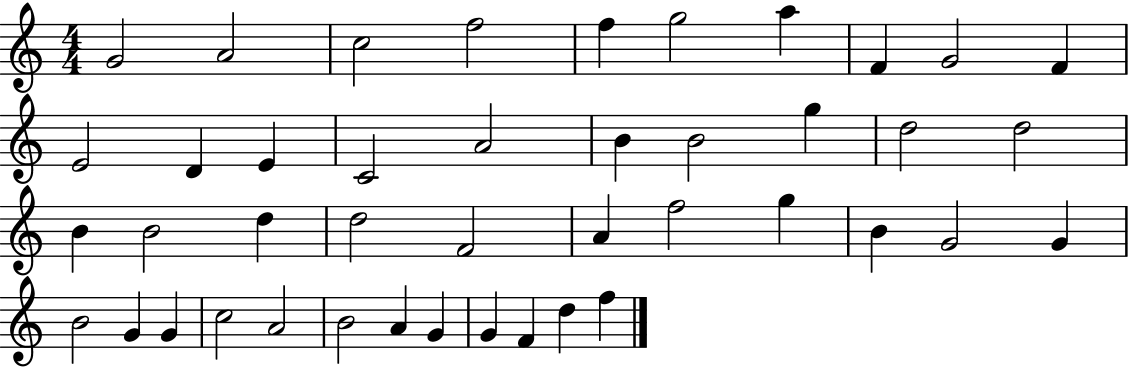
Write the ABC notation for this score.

X:1
T:
M:4/4
L:1/8
K:C
G4 A4 | c4 f4 | f2 g4 a2 | F2 G4 F2 |
E4 D2 E2 | C4 A4 | B2 B4 g2 | d4 d4 |
B2 B4 d2 | d4 F4 | A2 f4 g2 | B2 G4 G2 |
B4 G2 G2 | c4 A4 | B4 A2 G2 | G2 F2 d2 f2 |]